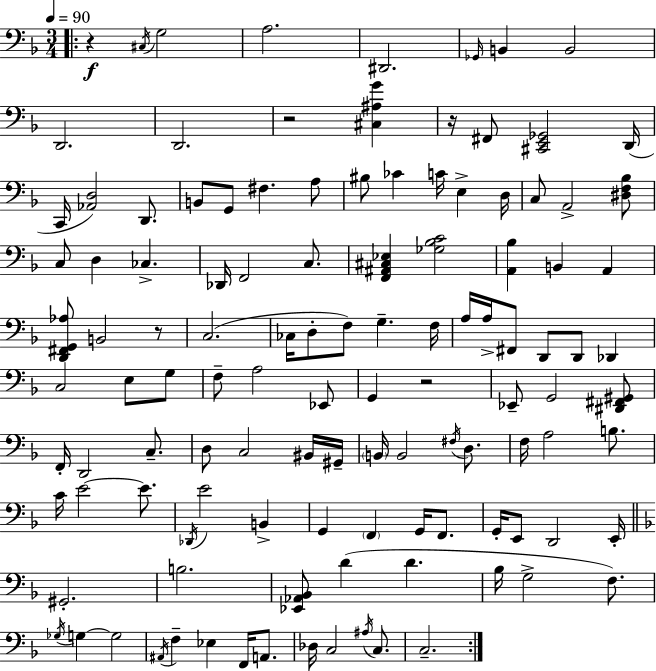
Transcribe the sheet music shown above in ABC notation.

X:1
T:
M:3/4
L:1/8
Q:1/4=90
K:F clef=bass
|: !f!z2 {/^C,/2} G,4 | A,6 | ^D,,6 | {_G,,/2} =B,,2 =B,,4 |
D,,6 | D,,6 | z4 [^C,^A,G]2 | z/2 ^F,, [^C,,E,,_G,,]4 (D,,/2 |
C,,/2 [_A,,D,]4) D,,3/2 | =B,, G,, ^F,3 A, | ^B, _C2 =C/2 !accent!E,2 D,/2 | C, !accent!A,,4 [^D,F,B,] |
C, D,2 !accent!_C,3 | _D,,/2 F,,4 C,3/2 | [F,,^A,,^C,_E,]2 [_G,B,=C]4 | [A,,B,]2 =B,,2 A,,2 |
[D,,^F,,G,,_A,] =B,,4 z | (C,6 | _C,/2 .D, F,) !tenuto!G,3 F,/2 | A,/2 !accent!A,/2 ^F,, D,, D,, _D,,2 |
C,4 E, G, | !tenuto!F, A,4 _E,, | G,,2 z4 | !tenuto!_E,, G,,4 [^D,,^F,,^G,,] |
.F,,/2 D,,4 !tenuto!C,3/2 | D, C,4 ^B,,/2 !tenuto!^G,,/2 | =B,,/2 =B,,4 {/^F,/2} D,3/2 | F,/2 A,4 =B,3/2 |
C/2 E4- E3/2 | {/_D,,/2} E4 !accent!=B,,2 | G,,2 F,,2 G,,/2 F,,3/2 | .G,,/2 E,, D,,4 .E,,/2 ||
K:Dm clef=bass
.^G,,6 | =B,6 | [_E,,_A,,B,,] (D2 D3 | B,/2 !accent!G,4 F,3/2) |
{/_G,/2} =G,2- =G,4 | {/^A,,/2} !tenuto!F,2 _E,2 F,,/2 =A,,3/2 | _D,/2 C,4 {/^A,/2} C,3/2 | !tenuto!C,6 :|